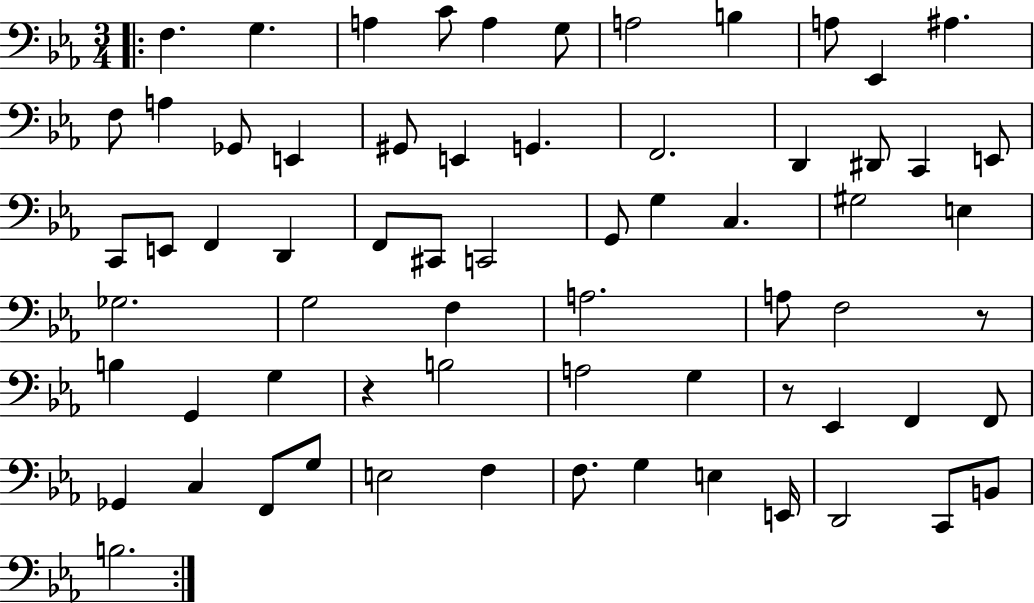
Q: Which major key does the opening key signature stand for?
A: Eb major